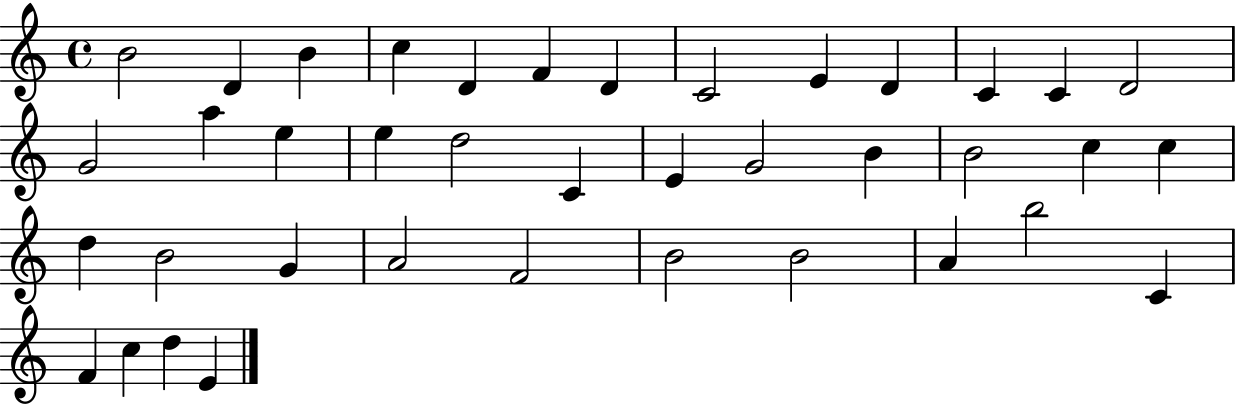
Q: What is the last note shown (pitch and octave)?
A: E4